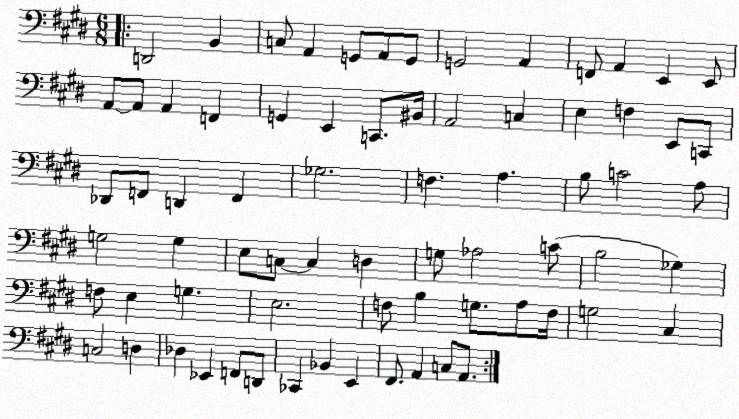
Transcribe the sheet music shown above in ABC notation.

X:1
T:
M:6/8
L:1/8
K:E clef=bass
|: =D,,4 B,,2 | =C, A,,2 =G,, A,, =G,, | =G,,4 A,,2 | =F,, A,,2 E,,2 E,, |
A,,- A,, A,,2 =F,,2 | =G,,2 E,,2 =C,,3/2 ^B,,/2 | A,,4 =C,2 | E,2 =F,2 E,, =C,, |
_D,, =F,, =D,,2 =F,,2 | _G,6 | =F,3 A,3 | B, =C4 A, |
=G,4 =G,2 | E, =C,- =C,2 =D,2 | =G, _A,4 (=C | B,4 _G,2) |
=F, E,2 =G,3 | E,6 | =F, B,2 =G,3/2 A, =F,/2 | =G,4 C,2 |
=C,4 =D,2 | _D,2 _E,,2 =F,, =D,, | _C,,2 _B,,2 E,,2 | F,,3/2 A,,2 =C, A,,3/2 :|